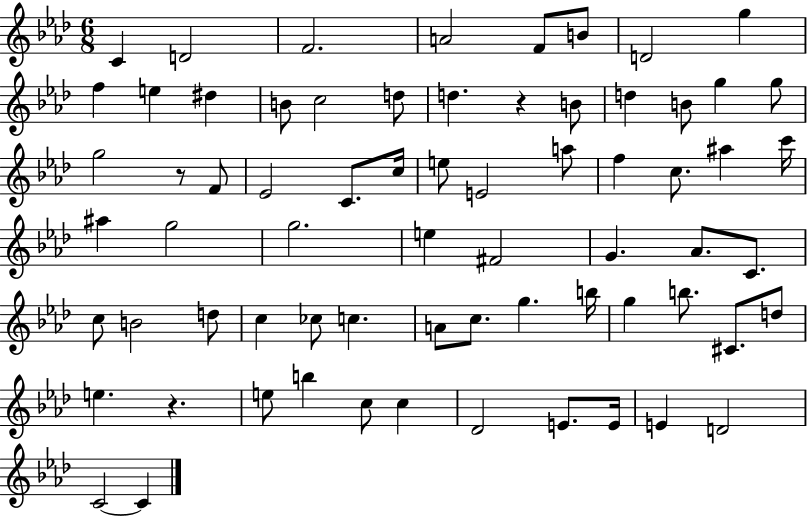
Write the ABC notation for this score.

X:1
T:
M:6/8
L:1/8
K:Ab
C2 =D4 | F6 | =A4 F =B | =D4 g2 |
f2 =e2 ^d2 | =B c4 =d | =d3 z2 =B | =d2 =B g2 g |
g4 z F | E4 C3/2 c/2 | =e =E4 =a | f2 c3/2 ^a2 c'/2 |
^a2 g4 | g6 | =e2 ^F4 | G3 A3/2 C3/2 |
c =B4 =d | c2 _c =c3 | =A c3/2 g3 =b/2 | g2 =b3/2 ^C3/2 =d |
=e3 z3 | =e =b2 c c2 | D4 =E3/2 =E/2 | =E2 =D4 |
C4- C2 |]